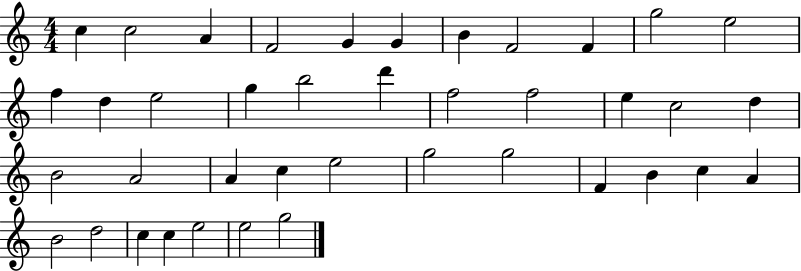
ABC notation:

X:1
T:
M:4/4
L:1/8
K:C
c2 c4 A2 | F4 G2 G2 | B2 F4 F2 | g4 e4 |
f2 d2 e4 | g2 b4 d'2 | f4 f4 | e2 c4 d2 |
B4 A4 | A2 c2 e4 | g4 g4 | F2 B2 c2 A2 |
B4 d4 | c2 c2 e4 | e4 g4 |]